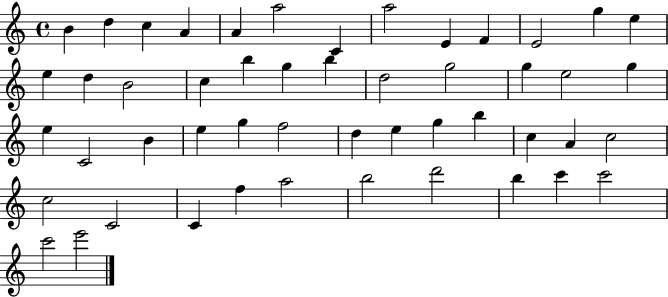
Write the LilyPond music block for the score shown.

{
  \clef treble
  \time 4/4
  \defaultTimeSignature
  \key c \major
  b'4 d''4 c''4 a'4 | a'4 a''2 c'4 | a''2 e'4 f'4 | e'2 g''4 e''4 | \break e''4 d''4 b'2 | c''4 b''4 g''4 b''4 | d''2 g''2 | g''4 e''2 g''4 | \break e''4 c'2 b'4 | e''4 g''4 f''2 | d''4 e''4 g''4 b''4 | c''4 a'4 c''2 | \break c''2 c'2 | c'4 f''4 a''2 | b''2 d'''2 | b''4 c'''4 c'''2 | \break c'''2 e'''2 | \bar "|."
}